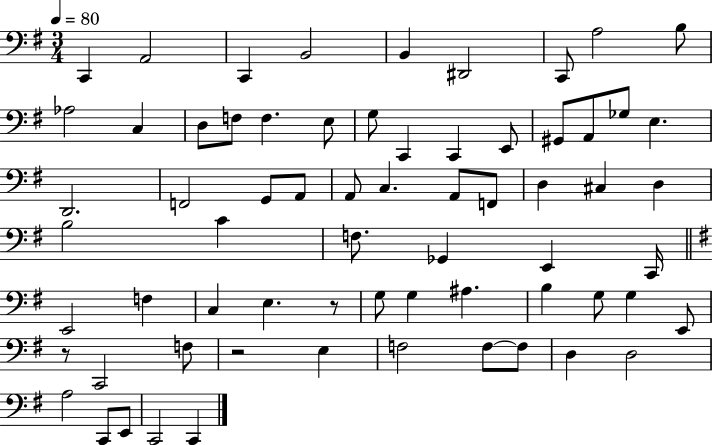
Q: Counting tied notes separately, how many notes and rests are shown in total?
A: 67